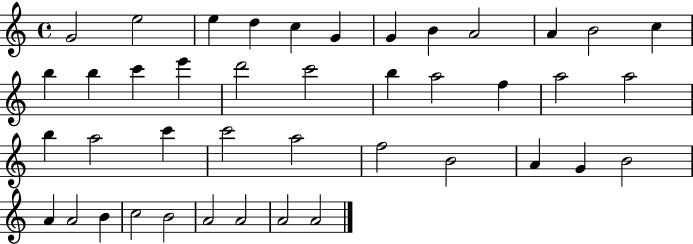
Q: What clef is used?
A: treble